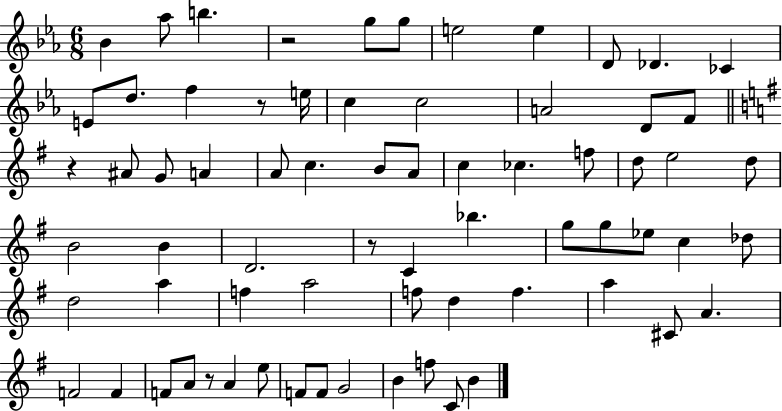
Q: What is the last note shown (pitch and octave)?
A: B4